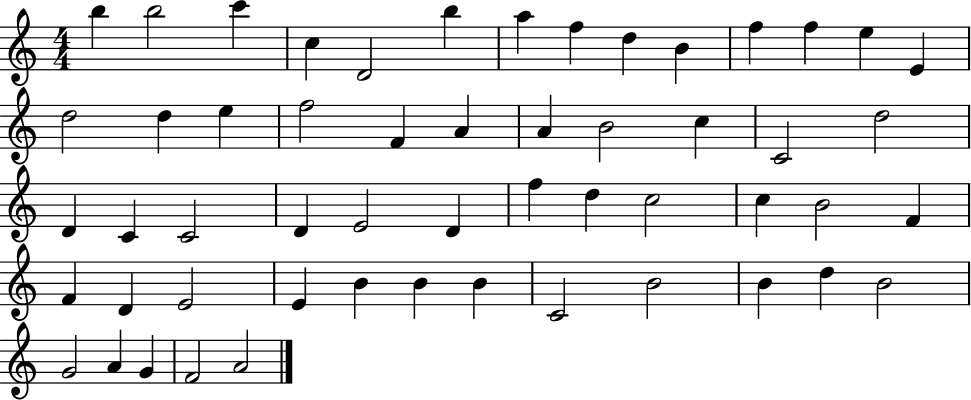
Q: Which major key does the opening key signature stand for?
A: C major